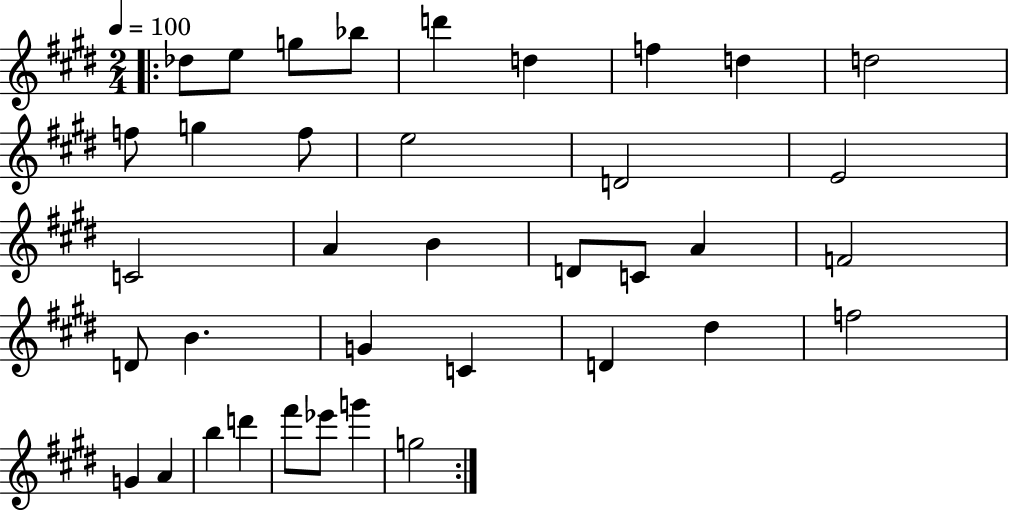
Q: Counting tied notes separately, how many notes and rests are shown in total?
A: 37